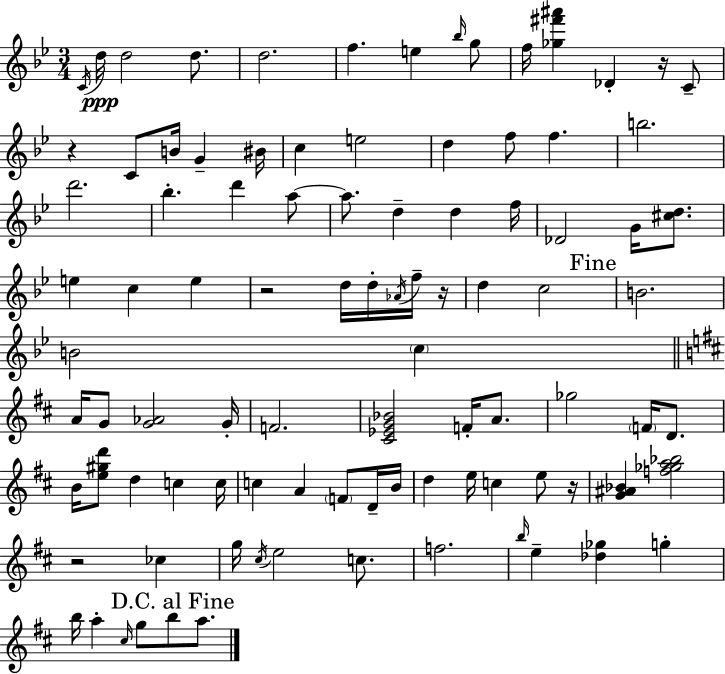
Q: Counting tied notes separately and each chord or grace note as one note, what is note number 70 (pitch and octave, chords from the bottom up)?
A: C5